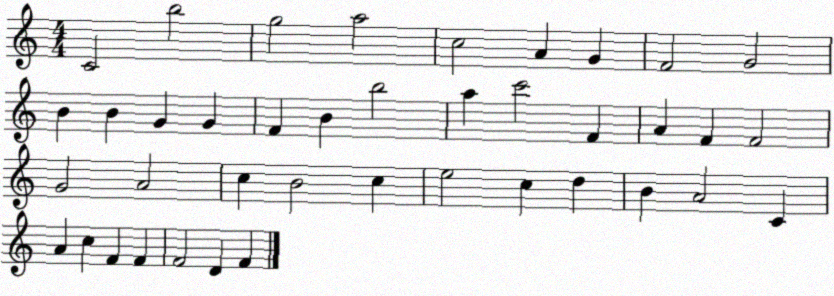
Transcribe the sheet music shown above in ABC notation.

X:1
T:
M:4/4
L:1/8
K:C
C4 b4 | g4 a4 | c4 A2 G2 | F4 G4 |
B2 B2 G2 G2 | F2 B2 b4 | a2 c'4 F2 | A2 F2 F4 |
G4 A4 | c2 B4 c2 | e4 c2 d2 | B2 A4 C2 |
A2 c2 F2 F2 | F4 D2 F2 |]